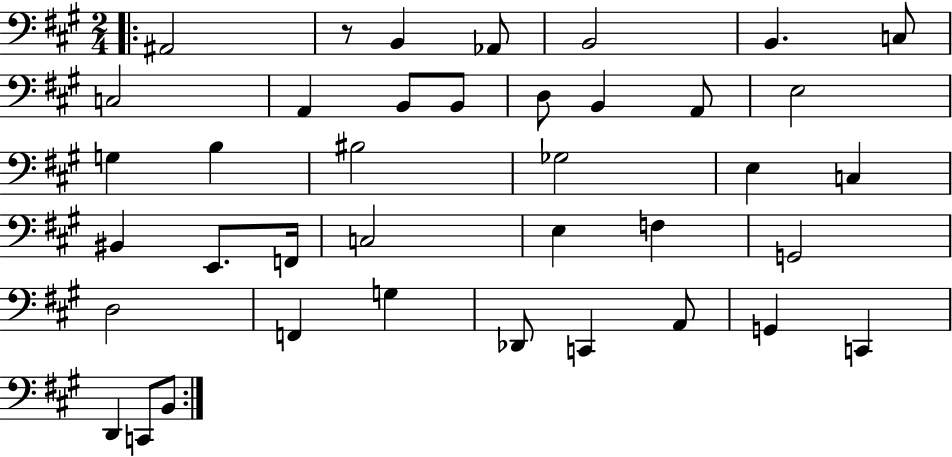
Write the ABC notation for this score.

X:1
T:
M:2/4
L:1/8
K:A clef=bass
|: ^A,,4 | z B,,2 _A,, | B,,4 | B,,3 =C, |
=C,4 | A,,2 B,, B,, | D, B,,2 A,, | E,4 |
=G,2 B,2 | ^B,4 | _G,4 | E,2 =C,2 |
^B,,2 E,,3/2 =F,,/2 | =C,4 | E,2 =F,2 | =G,,4 |
D,4 | =F,,2 =G,2 | _D,, =C,,2 A,, | =G,,2 =C,,2 |
D,,2 =C,, B,, :|